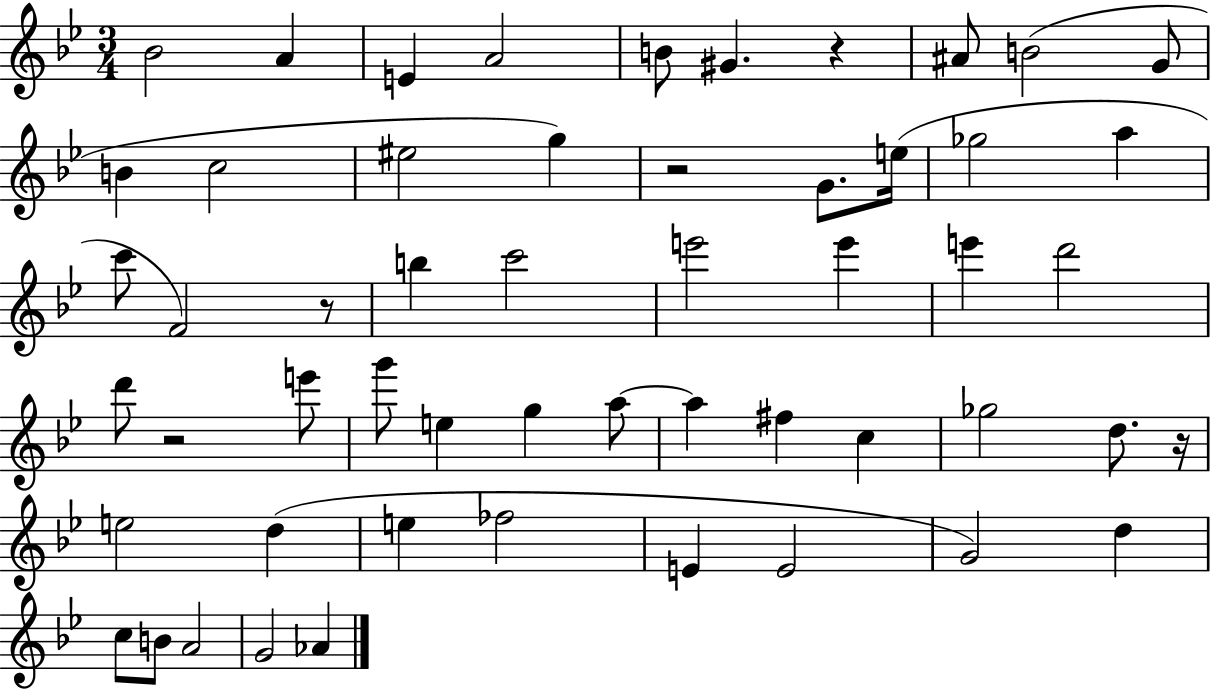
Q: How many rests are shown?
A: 5